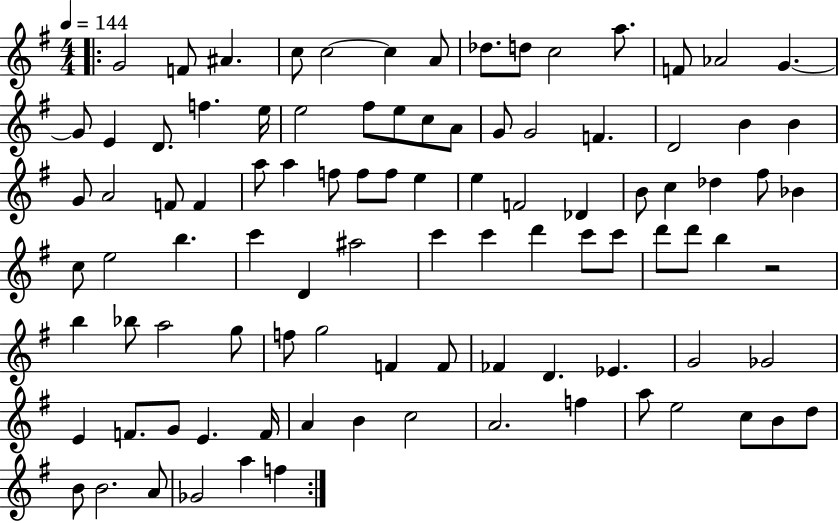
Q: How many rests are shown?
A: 1